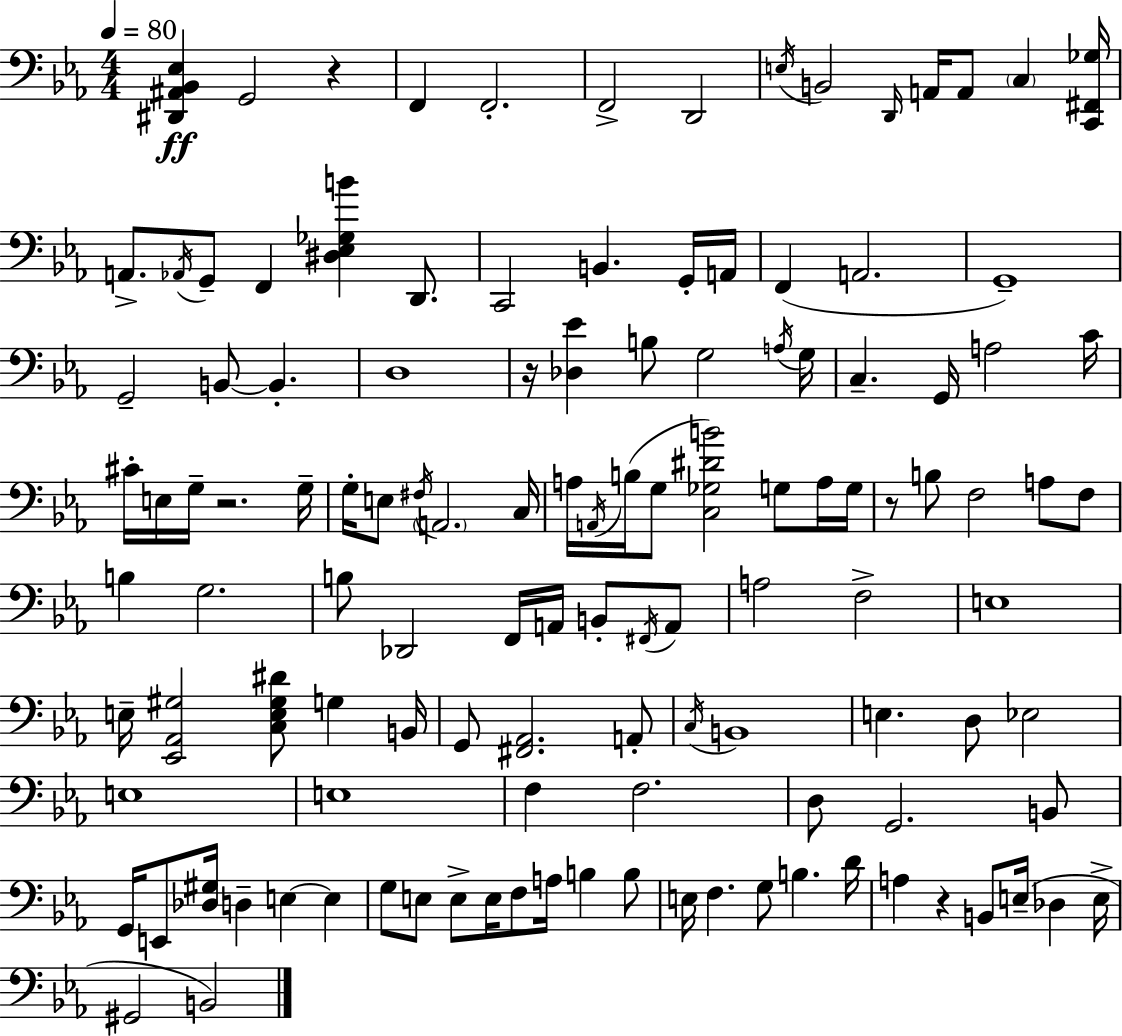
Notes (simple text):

[D#2,A#2,Bb2,Eb3]/q G2/h R/q F2/q F2/h. F2/h D2/h {E3/s} B2/h {D2/s} A2/s A2/e C3/q [C2,F#2,Gb3]/s A2/e. {Ab2/s} G2/e F2/q [D#3,Eb3,Gb3,B4]/q D2/e. C2/h B2/q. G2/s A2/s F2/q A2/h. G2/w G2/h B2/e B2/q. D3/w R/s [Db3,Eb4]/q B3/e G3/h {A3/s} G3/s C3/q. G2/s A3/h C4/s C#4/s E3/s G3/s R/h. G3/s G3/s E3/e {F#3/s} A2/h. C3/s A3/s {A2/s} B3/s G3/e [C3,Gb3,D#4,B4]/h G3/e A3/s G3/s R/e B3/e F3/h A3/e F3/e B3/q G3/h. B3/e Db2/h F2/s A2/s B2/e {F#2/s} A2/e A3/h F3/h E3/w E3/s [Eb2,Ab2,G#3]/h [C3,E3,G#3,D#4]/e G3/q B2/s G2/e [F#2,Ab2]/h. A2/e {C3/s} B2/w E3/q. D3/e Eb3/h E3/w E3/w F3/q F3/h. D3/e G2/h. B2/e G2/s E2/e [Db3,G#3]/s D3/q E3/q E3/q G3/e E3/e E3/e E3/s F3/e A3/s B3/q B3/e E3/s F3/q. G3/e B3/q. D4/s A3/q R/q B2/e E3/s Db3/q E3/s G#2/h B2/h